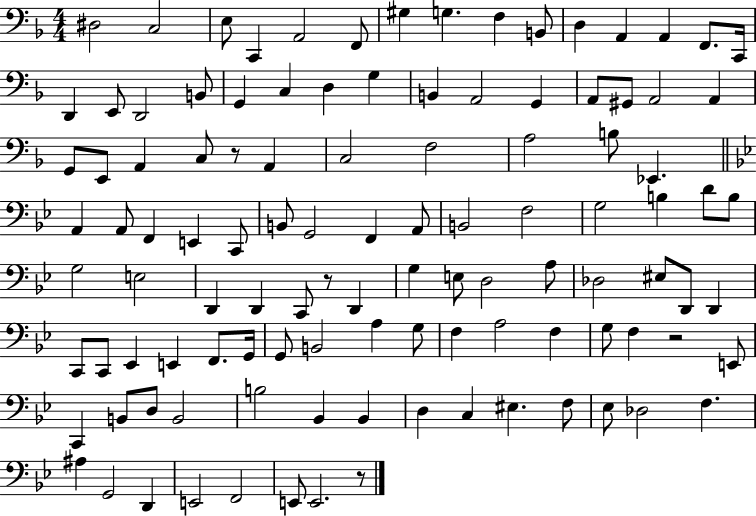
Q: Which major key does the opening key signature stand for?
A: F major